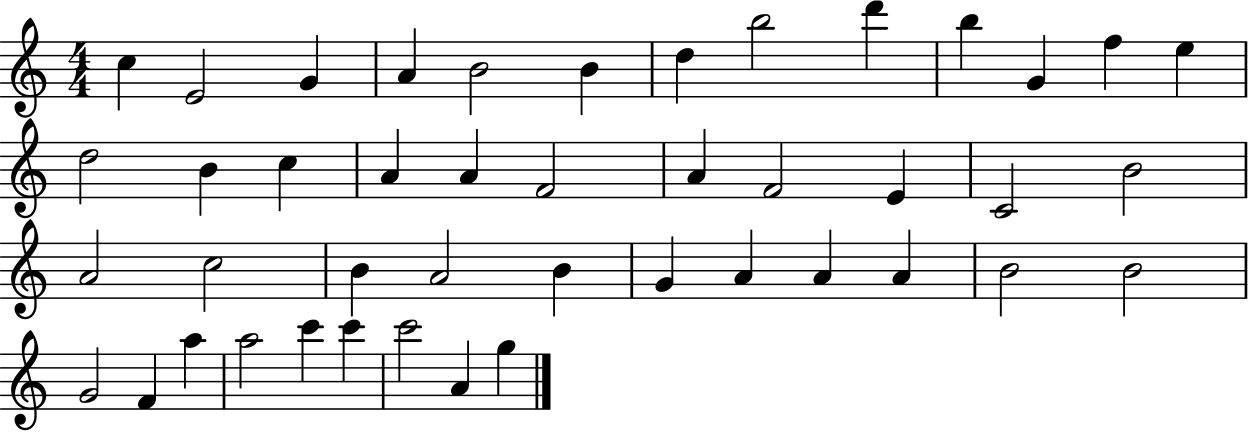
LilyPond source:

{
  \clef treble
  \numericTimeSignature
  \time 4/4
  \key c \major
  c''4 e'2 g'4 | a'4 b'2 b'4 | d''4 b''2 d'''4 | b''4 g'4 f''4 e''4 | \break d''2 b'4 c''4 | a'4 a'4 f'2 | a'4 f'2 e'4 | c'2 b'2 | \break a'2 c''2 | b'4 a'2 b'4 | g'4 a'4 a'4 a'4 | b'2 b'2 | \break g'2 f'4 a''4 | a''2 c'''4 c'''4 | c'''2 a'4 g''4 | \bar "|."
}